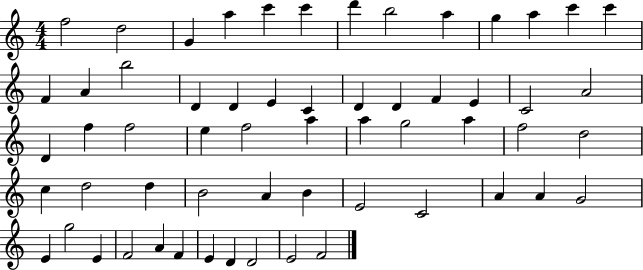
{
  \clef treble
  \numericTimeSignature
  \time 4/4
  \key c \major
  f''2 d''2 | g'4 a''4 c'''4 c'''4 | d'''4 b''2 a''4 | g''4 a''4 c'''4 c'''4 | \break f'4 a'4 b''2 | d'4 d'4 e'4 c'4 | d'4 d'4 f'4 e'4 | c'2 a'2 | \break d'4 f''4 f''2 | e''4 f''2 a''4 | a''4 g''2 a''4 | f''2 d''2 | \break c''4 d''2 d''4 | b'2 a'4 b'4 | e'2 c'2 | a'4 a'4 g'2 | \break e'4 g''2 e'4 | f'2 a'4 f'4 | e'4 d'4 d'2 | e'2 f'2 | \break \bar "|."
}